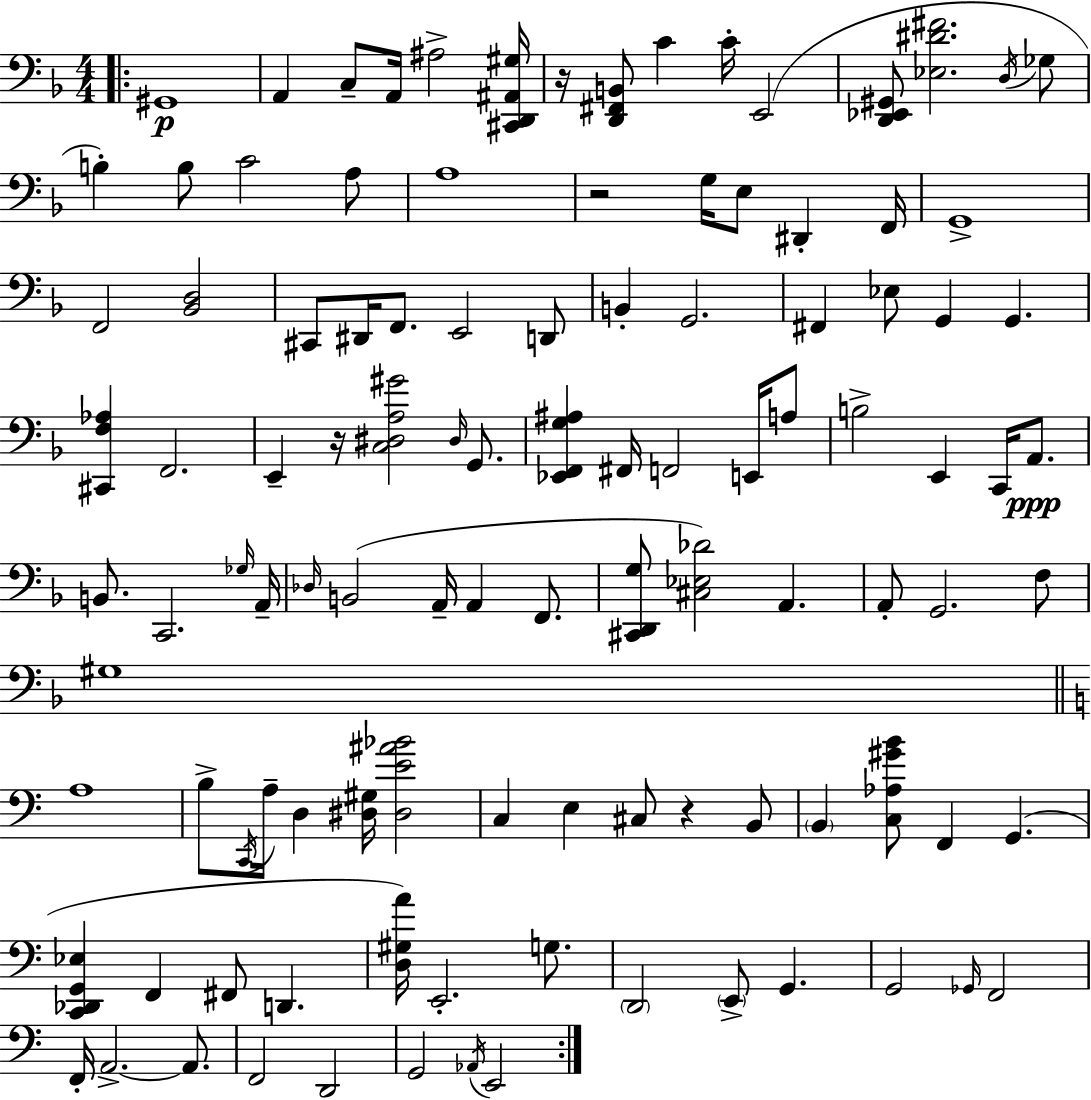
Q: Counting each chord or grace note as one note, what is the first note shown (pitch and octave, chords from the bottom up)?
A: G#2